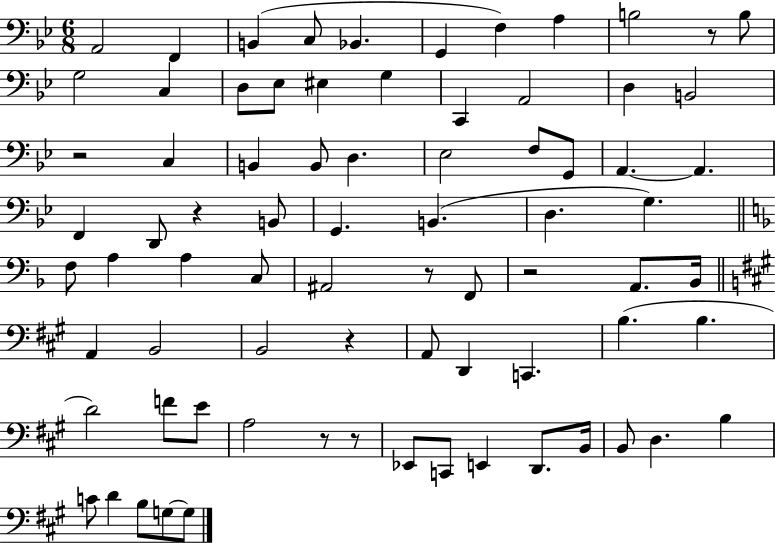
X:1
T:
M:6/8
L:1/8
K:Bb clef=bass
A,,4 F,,2 | (=B,,2 C, _B,,3 | G,,2 F,2) A,2 | =B,4 z =B, |
G,4 C,2 | D, E, ^E,2 G,2 | C,,2 A,,4 | D,2 =B,,4 |
z4 C,2 | =B,,2 =B,, D,3 | E,4 F, G,, | A,,3- A,,3 |
F,,2 D,, z2 =B,, | G,,3 (=B,,3 | D,3 G,3) ||
K:Dm clef=bass
F, A,2 A,2 C, | ^A,,4 z F,, | z4 A,,3/2 B,,/2 ||
K:A clef=bass
A,,2 B,,4 | B,,4 z2 | A,, D,,2 =C,,3 | (B,3 B,3 |
D4) =F E | A,4 z z | _E,, =C,, =E,,2 D,,3/2 B,,/2 | B,, D,3 B,2 |
=C D2 B, =G,- =G, |]